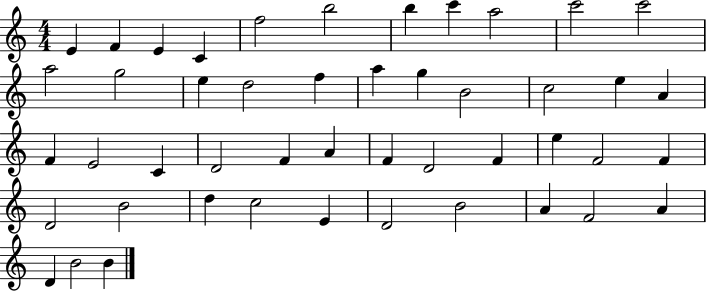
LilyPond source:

{
  \clef treble
  \numericTimeSignature
  \time 4/4
  \key c \major
  e'4 f'4 e'4 c'4 | f''2 b''2 | b''4 c'''4 a''2 | c'''2 c'''2 | \break a''2 g''2 | e''4 d''2 f''4 | a''4 g''4 b'2 | c''2 e''4 a'4 | \break f'4 e'2 c'4 | d'2 f'4 a'4 | f'4 d'2 f'4 | e''4 f'2 f'4 | \break d'2 b'2 | d''4 c''2 e'4 | d'2 b'2 | a'4 f'2 a'4 | \break d'4 b'2 b'4 | \bar "|."
}